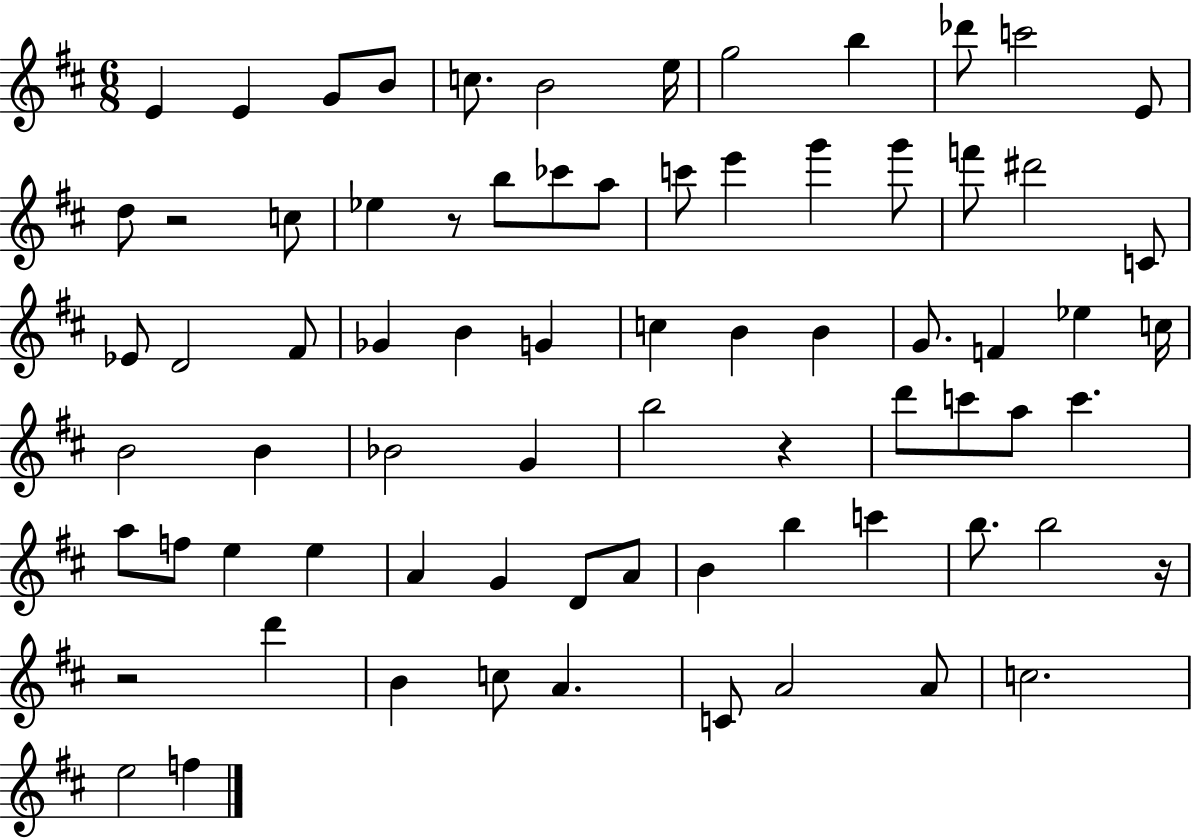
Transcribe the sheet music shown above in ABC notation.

X:1
T:
M:6/8
L:1/8
K:D
E2 E2 G B | =c3/2 B4 e/2 | g4 b2 | _d' =c'4 E |
d z4 =c | _e2 z b _c' a | =c' e'2 g'2 g' | =f' ^d'4 =C |
_E D4 F | _G2 B2 =G2 | =c2 B2 B2 | G3/2 =F2 _e2 =c/2 |
B4 B2 | _B4 G2 | b4 z2 | d' =c' a =c'3 |
a =f e2 e2 | A2 G2 D A | B2 b2 =c'2 | b3/2 b4 z/2 |
z4 d'2 | B2 =c A3 | =C A4 A | =c6 |
e4 =f2 |]